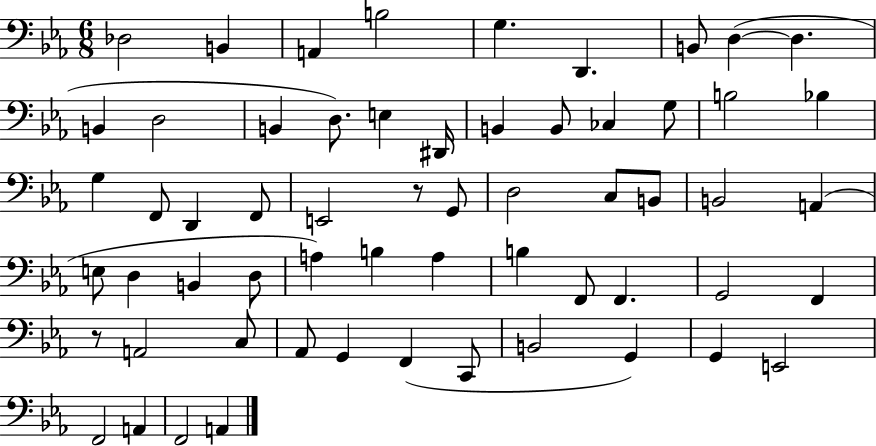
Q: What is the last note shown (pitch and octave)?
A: A2